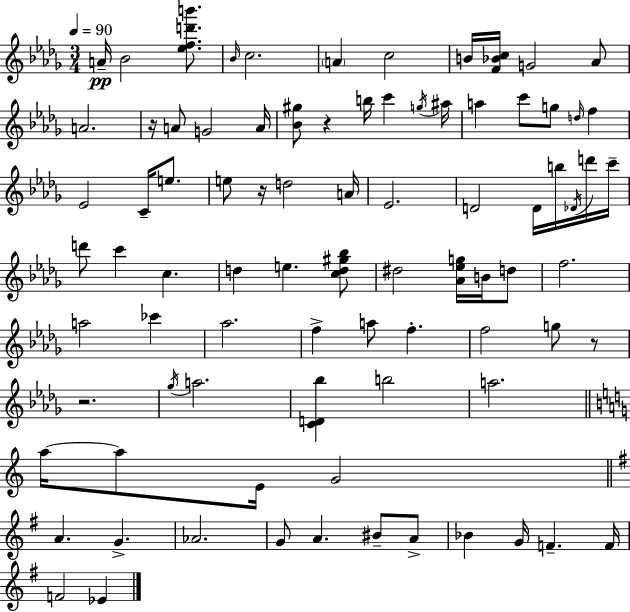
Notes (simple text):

A4/s Bb4/h [Eb5,F5,D6,B6]/e. {Bb4/s} C5/h. A4/q C5/h B4/s [F4,Bb4,C5]/s G4/h Ab4/e A4/h. R/s A4/e G4/h A4/s [Bb4,G#5]/e R/q B5/s C6/q {G5/s} A#5/s A5/q C6/e G5/e {D5/s} F5/q Eb4/h C4/s E5/e. E5/e R/s D5/h A4/s Eb4/h. D4/h D4/s B5/s {Db4/s} D6/s C6/s D6/e C6/q C5/q. D5/q E5/q. [C5,D5,G#5,Bb5]/e D#5/h [Ab4,Eb5,G5]/s B4/s D5/e F5/h. A5/h Cb6/q Ab5/h. F5/q A5/e F5/q. F5/h G5/e R/e R/h. {Gb5/s} A5/h. [C4,D4,Bb5]/q B5/h A5/h. A5/s A5/e E4/s G4/h A4/q. G4/q. Ab4/h. G4/e A4/q. B#4/e A4/e Bb4/q G4/s F4/q. F4/s F4/h Eb4/q